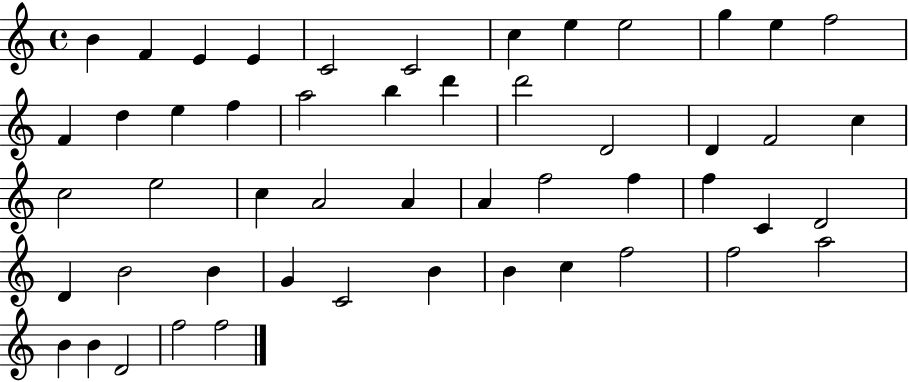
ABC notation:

X:1
T:
M:C
L:1/8
K:C
B2 F2 E2 E2 | C4 C4 | c2 e2 e4 | g2 e2 f4 |
F2 d2 e2 f2 | a4 b2 d'2 | d'4 D4 | D2 F4 c2 |
c4 e4 | c2 A4 A2 | A2 f4 f2 | f2 C2 D4 |
D2 B4 B2 | G2 C4 B2 | B2 c2 f4 | f4 a4 |
B2 B2 D4 | f4 f4 |]